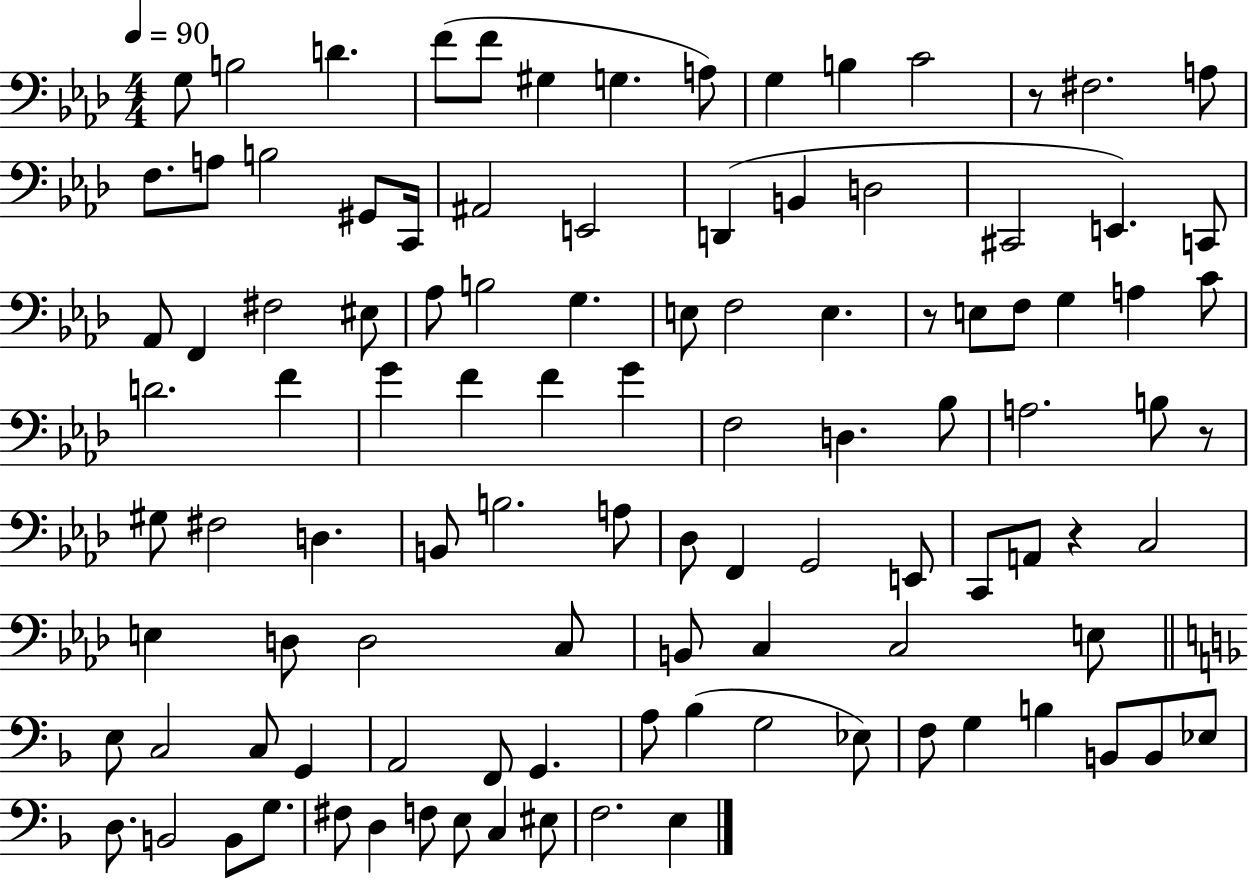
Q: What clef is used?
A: bass